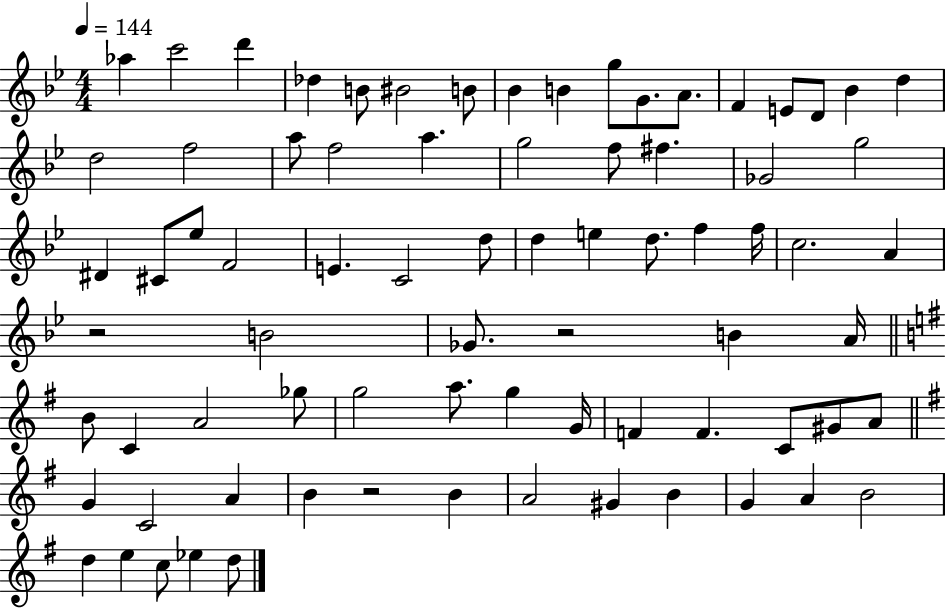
{
  \clef treble
  \numericTimeSignature
  \time 4/4
  \key bes \major
  \tempo 4 = 144
  aes''4 c'''2 d'''4 | des''4 b'8 bis'2 b'8 | bes'4 b'4 g''8 g'8. a'8. | f'4 e'8 d'8 bes'4 d''4 | \break d''2 f''2 | a''8 f''2 a''4. | g''2 f''8 fis''4. | ges'2 g''2 | \break dis'4 cis'8 ees''8 f'2 | e'4. c'2 d''8 | d''4 e''4 d''8. f''4 f''16 | c''2. a'4 | \break r2 b'2 | ges'8. r2 b'4 a'16 | \bar "||" \break \key g \major b'8 c'4 a'2 ges''8 | g''2 a''8. g''4 g'16 | f'4 f'4. c'8 gis'8 a'8 | \bar "||" \break \key e \minor g'4 c'2 a'4 | b'4 r2 b'4 | a'2 gis'4 b'4 | g'4 a'4 b'2 | \break d''4 e''4 c''8 ees''4 d''8 | \bar "|."
}